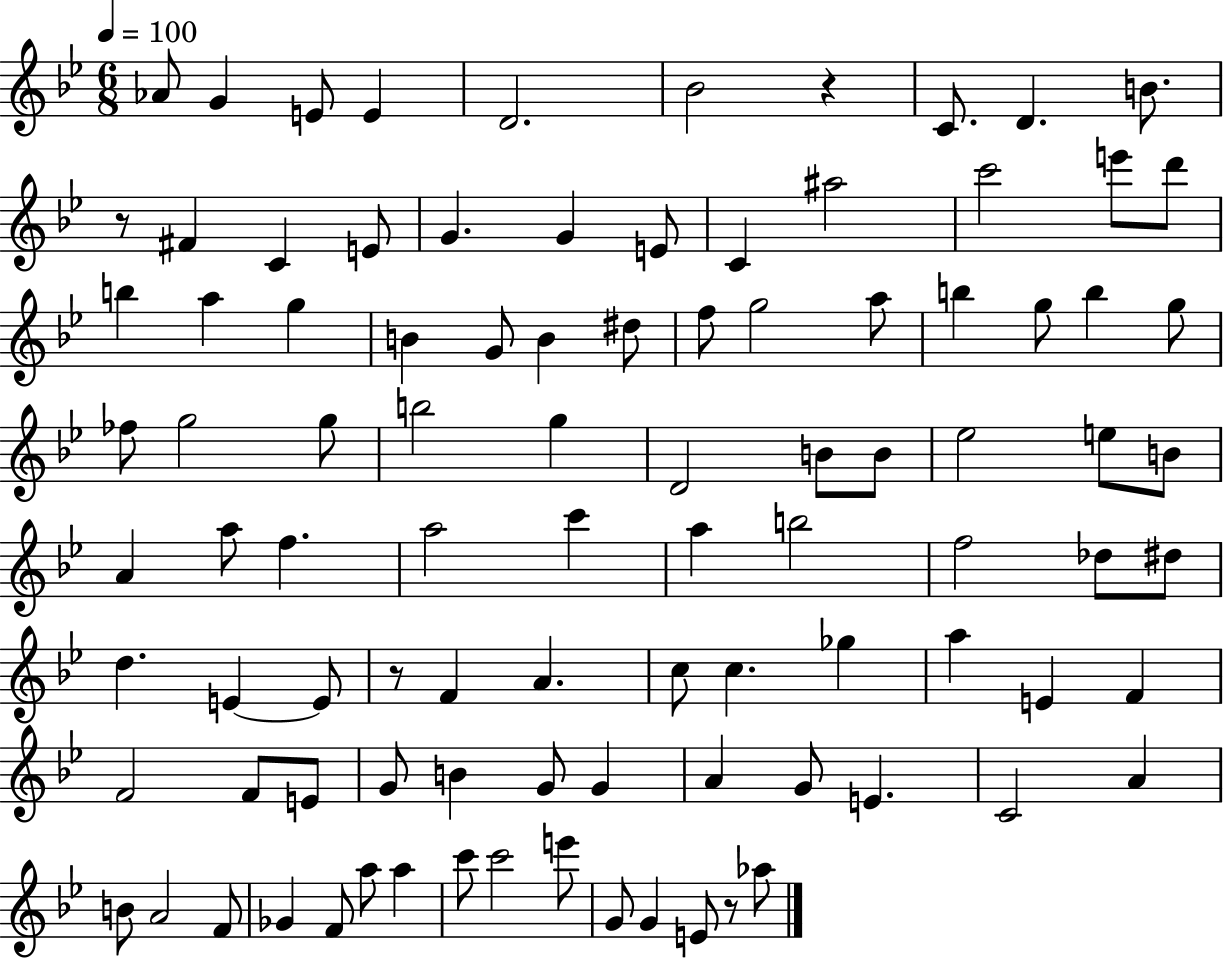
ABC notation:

X:1
T:
M:6/8
L:1/8
Q:1/4=100
K:Bb
_A G2 =E =E2 | D6 | B4 z2 | C3/2 D3 =B3/2 |
z ^F2 C2 =E | G3 G2 =E | C2 ^a4 | c'4 =e' d' |
=b2 a2 g2 | =B2 G =B2 ^d | f g4 a | =b2 g =b2 g |
_f g4 g | =b4 g2 | D4 =B =B | e4 =e =B |
A2 a f3 | a4 c'2 | a2 =b4 | f4 _d ^d |
d3 =E2- =E | z F2 A3 | c c3 _g2 | a2 =E2 F2 |
F4 F =E | G =B2 G G2 | A2 G =E3 | C4 A2 |
=B A4 F | _G2 F a a2 | c' c'4 =e' | G G2 =E z _a |]